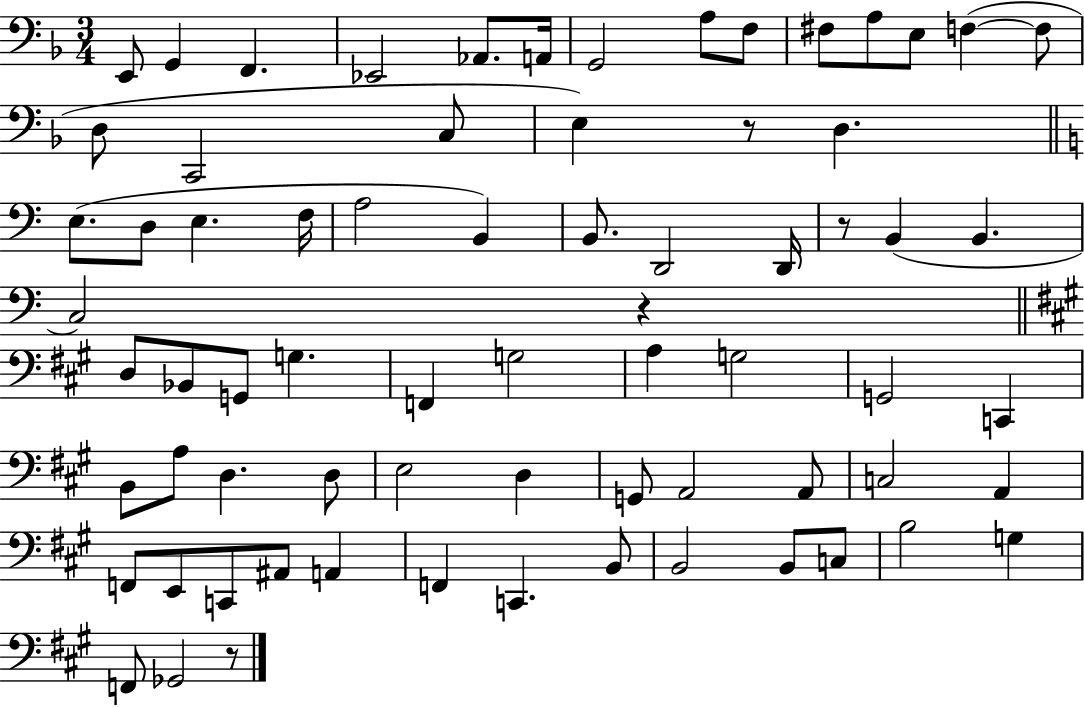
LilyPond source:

{
  \clef bass
  \numericTimeSignature
  \time 3/4
  \key f \major
  e,8 g,4 f,4. | ees,2 aes,8. a,16 | g,2 a8 f8 | fis8 a8 e8 f4~( f8 | \break d8 c,2 c8 | e4) r8 d4. | \bar "||" \break \key c \major e8.( d8 e4. f16 | a2 b,4) | b,8. d,2 d,16 | r8 b,4( b,4. | \break c2) r4 | \bar "||" \break \key a \major d8 bes,8 g,8 g4. | f,4 g2 | a4 g2 | g,2 c,4 | \break b,8 a8 d4. d8 | e2 d4 | g,8 a,2 a,8 | c2 a,4 | \break f,8 e,8 c,8 ais,8 a,4 | f,4 c,4. b,8 | b,2 b,8 c8 | b2 g4 | \break f,8 ges,2 r8 | \bar "|."
}